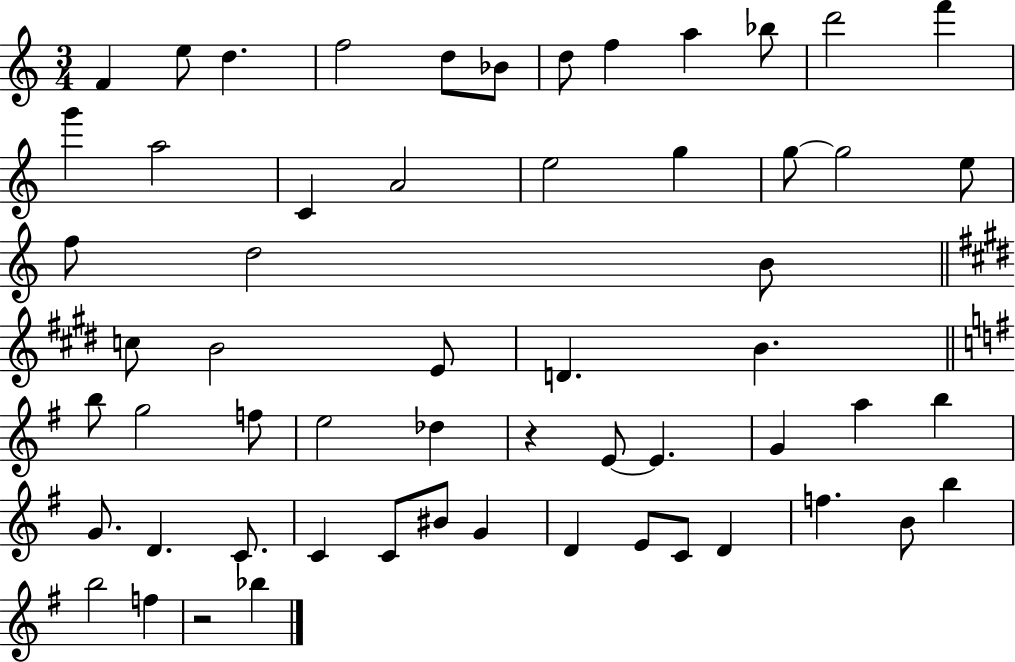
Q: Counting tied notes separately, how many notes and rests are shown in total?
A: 58